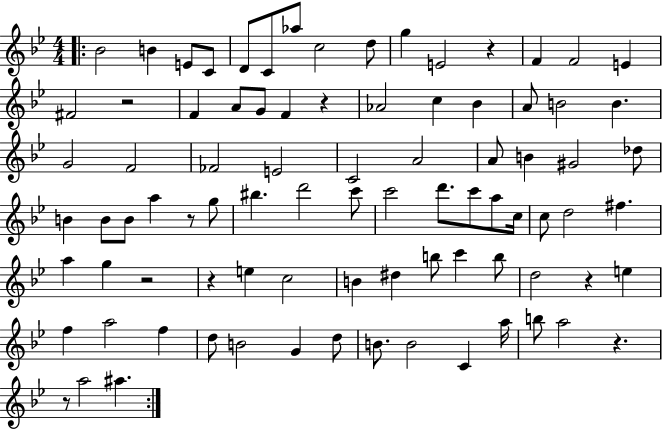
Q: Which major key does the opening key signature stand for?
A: Bb major